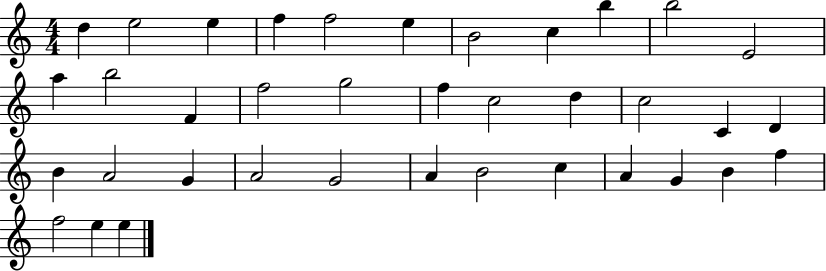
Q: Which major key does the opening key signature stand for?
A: C major